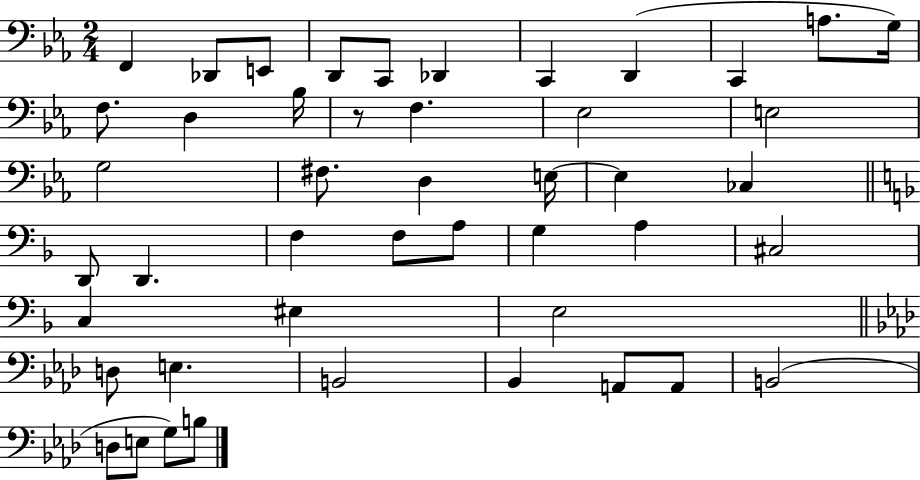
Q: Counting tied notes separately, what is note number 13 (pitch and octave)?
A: D3